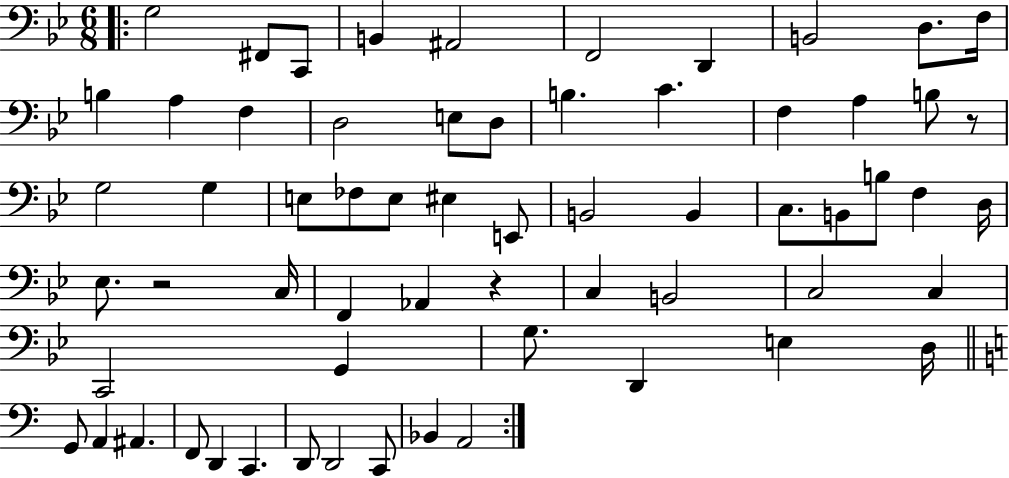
{
  \clef bass
  \numericTimeSignature
  \time 6/8
  \key bes \major
  \repeat volta 2 { \bar ".|:" g2 fis,8 c,8 | b,4 ais,2 | f,2 d,4 | b,2 d8. f16 | \break b4 a4 f4 | d2 e8 d8 | b4. c'4. | f4 a4 b8 r8 | \break g2 g4 | e8 fes8 e8 eis4 e,8 | b,2 b,4 | c8. b,8 b8 f4 d16 | \break ees8. r2 c16 | f,4 aes,4 r4 | c4 b,2 | c2 c4 | \break c,2 g,4 | g8. d,4 e4 d16 | \bar "||" \break \key c \major g,8 a,4 ais,4. | f,8 d,4 c,4. | d,8 d,2 c,8 | bes,4 a,2 | \break }
}